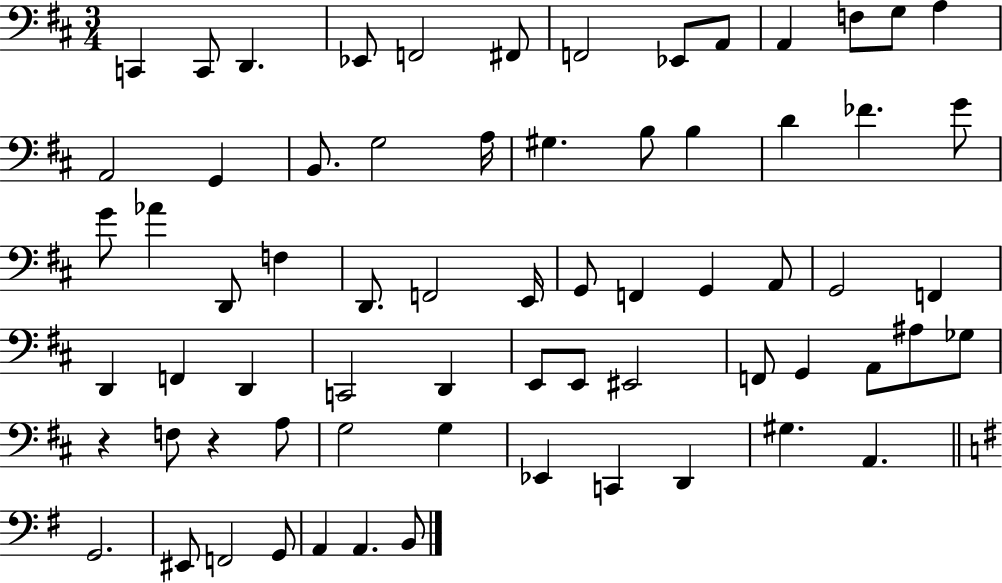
X:1
T:
M:3/4
L:1/8
K:D clef=bass
=C,,2 =C,, D,,3 | _E,, =F,,4 ^F,, | =F,,4 _E,, A,, | A,,2 =F, G, A,2 |
A,,4 G,,2 | B,,3/2 G,4 A,/2 | ^G,3 B, B,2 | D2 _F3 G |
G _A2 D,, =F,2 | D,,3/2 =F,,4 E,,/2 | G,, =F,,2 G,,2 A,, | G,,4 =F,,2 |
D,,2 =F,,2 D,,2 | =C,,4 D,,2 | E,, E,, ^E,,4 | =F,, G,,2 A,, ^A, _G, |
z2 =F, z2 A, | G,4 G,2 | _E,,2 =C,,2 D,,2 | ^G,3 A,,3 ||
K:G clef=bass
G,,6 | ^E,, =F,,4 G,, | A,,2 A,,3 B,, |]